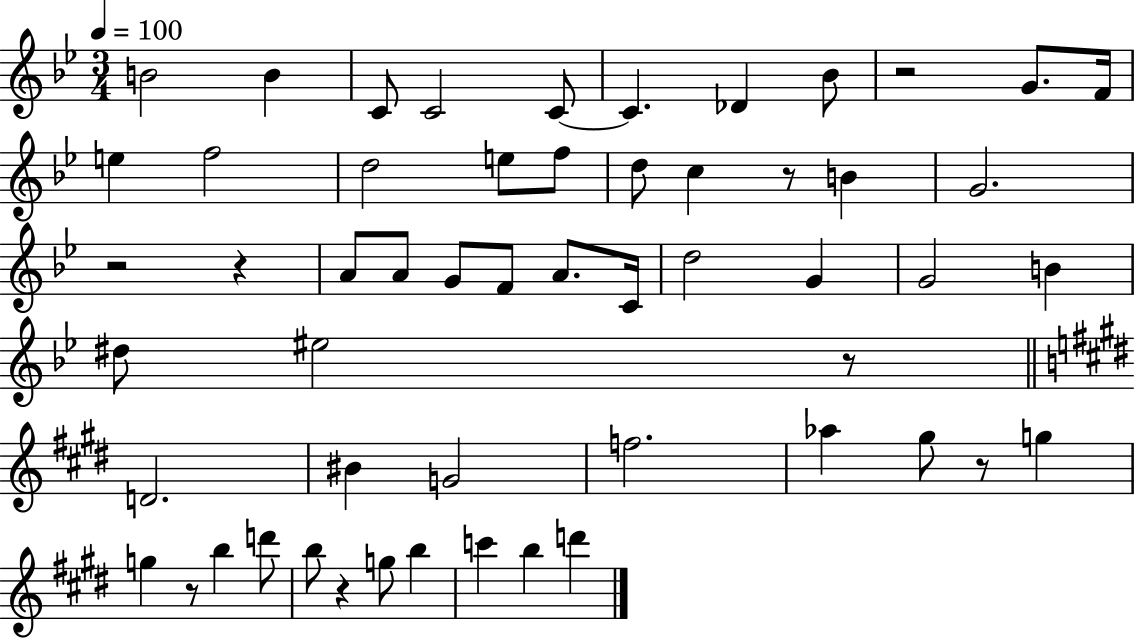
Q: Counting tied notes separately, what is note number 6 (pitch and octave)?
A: C4